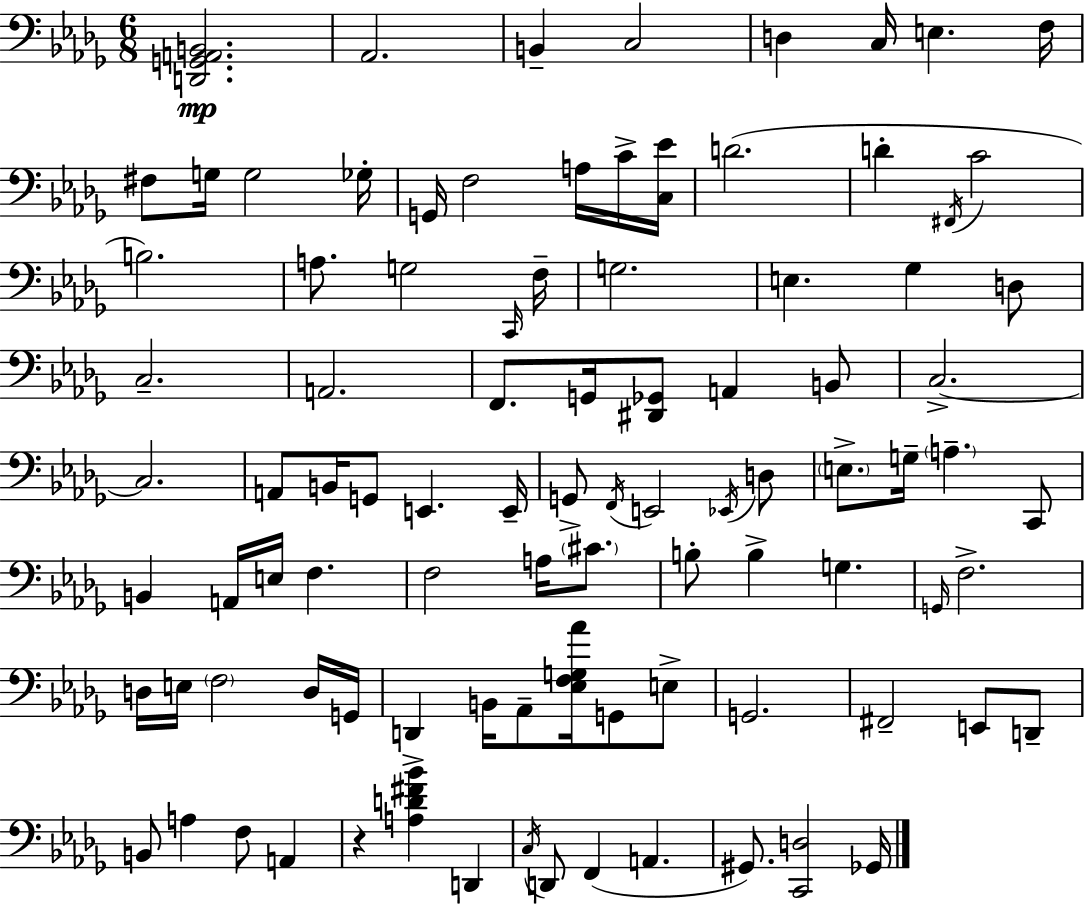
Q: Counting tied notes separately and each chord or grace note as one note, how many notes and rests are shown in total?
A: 94